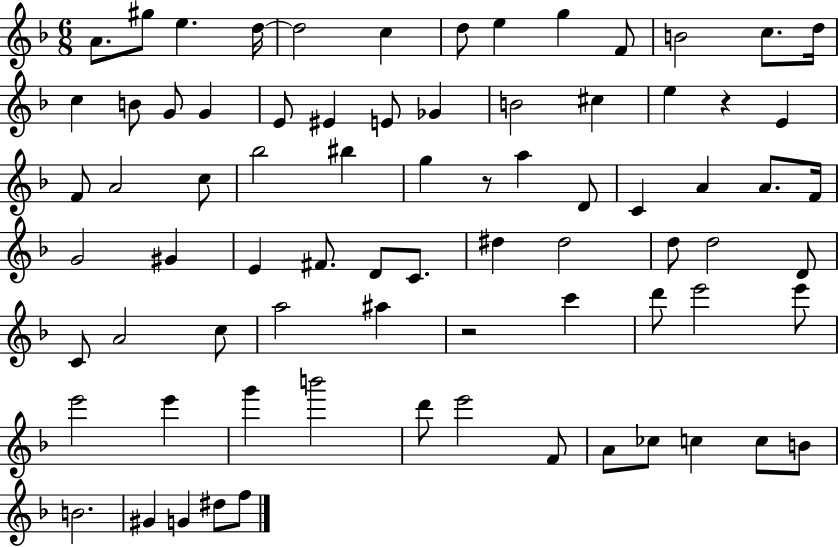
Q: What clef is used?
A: treble